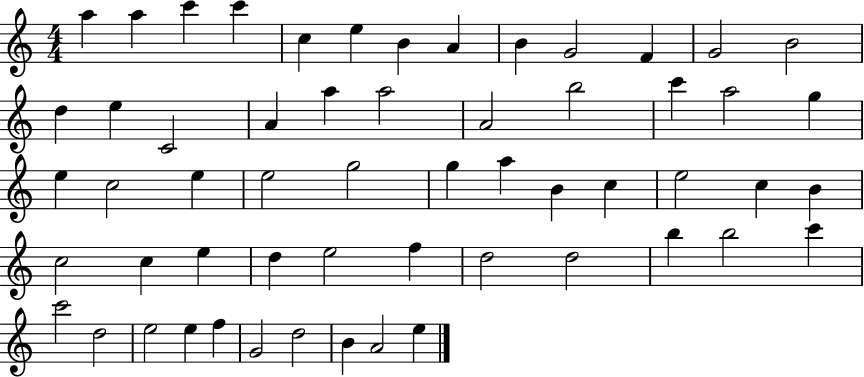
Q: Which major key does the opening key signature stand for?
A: C major